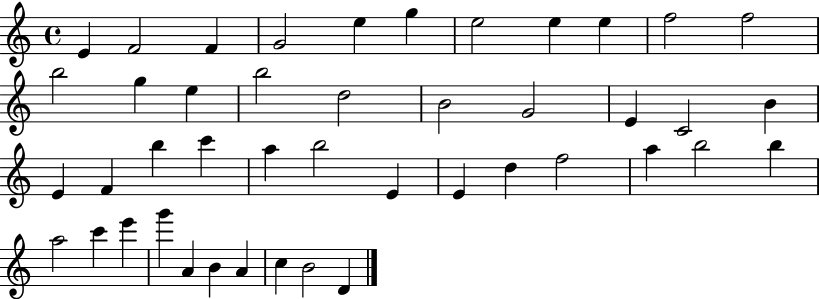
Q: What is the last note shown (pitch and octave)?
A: D4